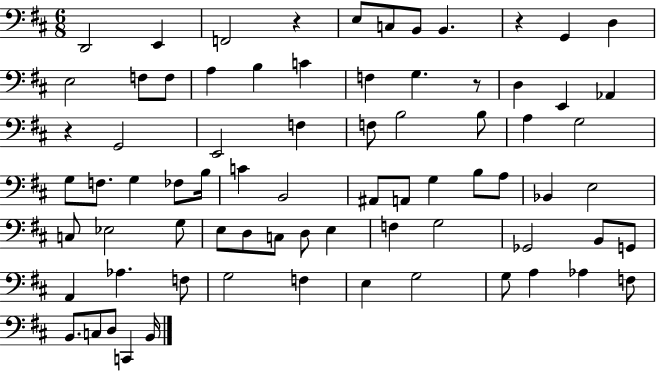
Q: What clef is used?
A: bass